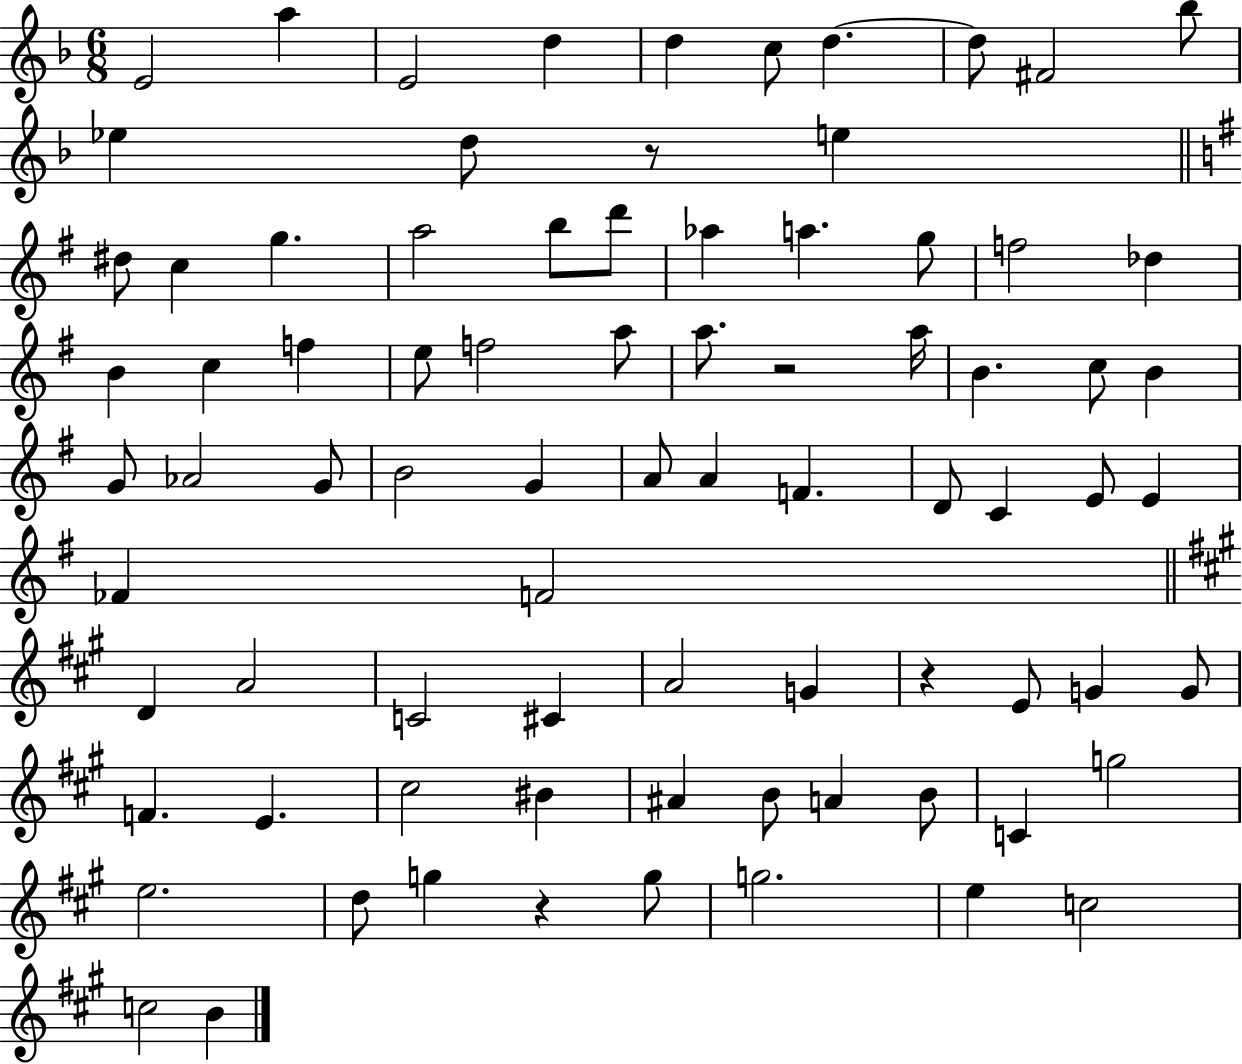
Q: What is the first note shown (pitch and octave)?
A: E4